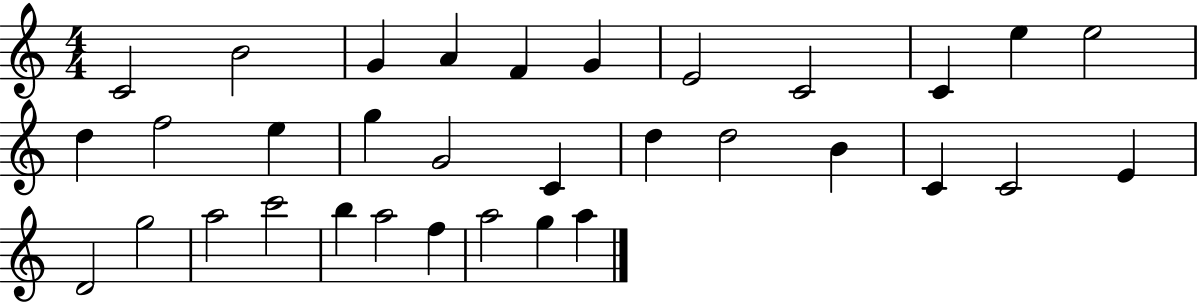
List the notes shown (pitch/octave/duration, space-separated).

C4/h B4/h G4/q A4/q F4/q G4/q E4/h C4/h C4/q E5/q E5/h D5/q F5/h E5/q G5/q G4/h C4/q D5/q D5/h B4/q C4/q C4/h E4/q D4/h G5/h A5/h C6/h B5/q A5/h F5/q A5/h G5/q A5/q